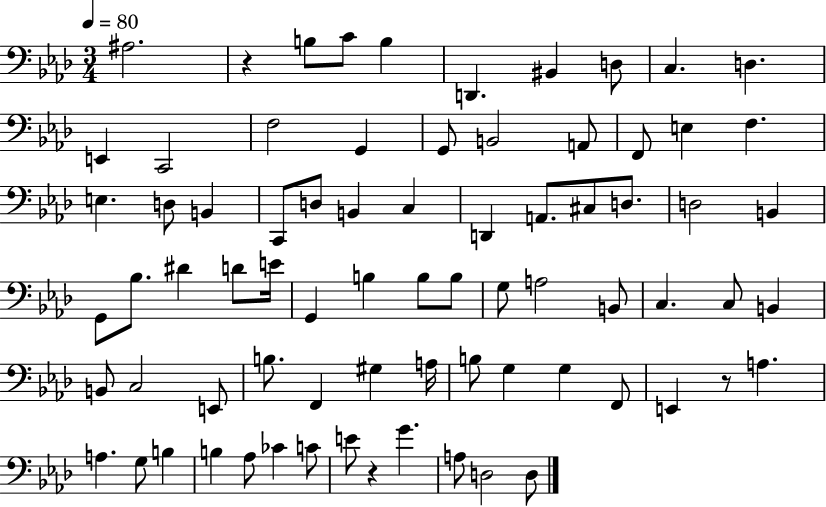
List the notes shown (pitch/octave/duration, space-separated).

A#3/h. R/q B3/e C4/e B3/q D2/q. B#2/q D3/e C3/q. D3/q. E2/q C2/h F3/h G2/q G2/e B2/h A2/e F2/e E3/q F3/q. E3/q. D3/e B2/q C2/e D3/e B2/q C3/q D2/q A2/e. C#3/e D3/e. D3/h B2/q G2/e Bb3/e. D#4/q D4/e E4/s G2/q B3/q B3/e B3/e G3/e A3/h B2/e C3/q. C3/e B2/q B2/e C3/h E2/e B3/e. F2/q G#3/q A3/s B3/e G3/q G3/q F2/e E2/q R/e A3/q. A3/q. G3/e B3/q B3/q Ab3/e Cb4/q C4/e E4/e R/q G4/q. A3/e D3/h D3/e